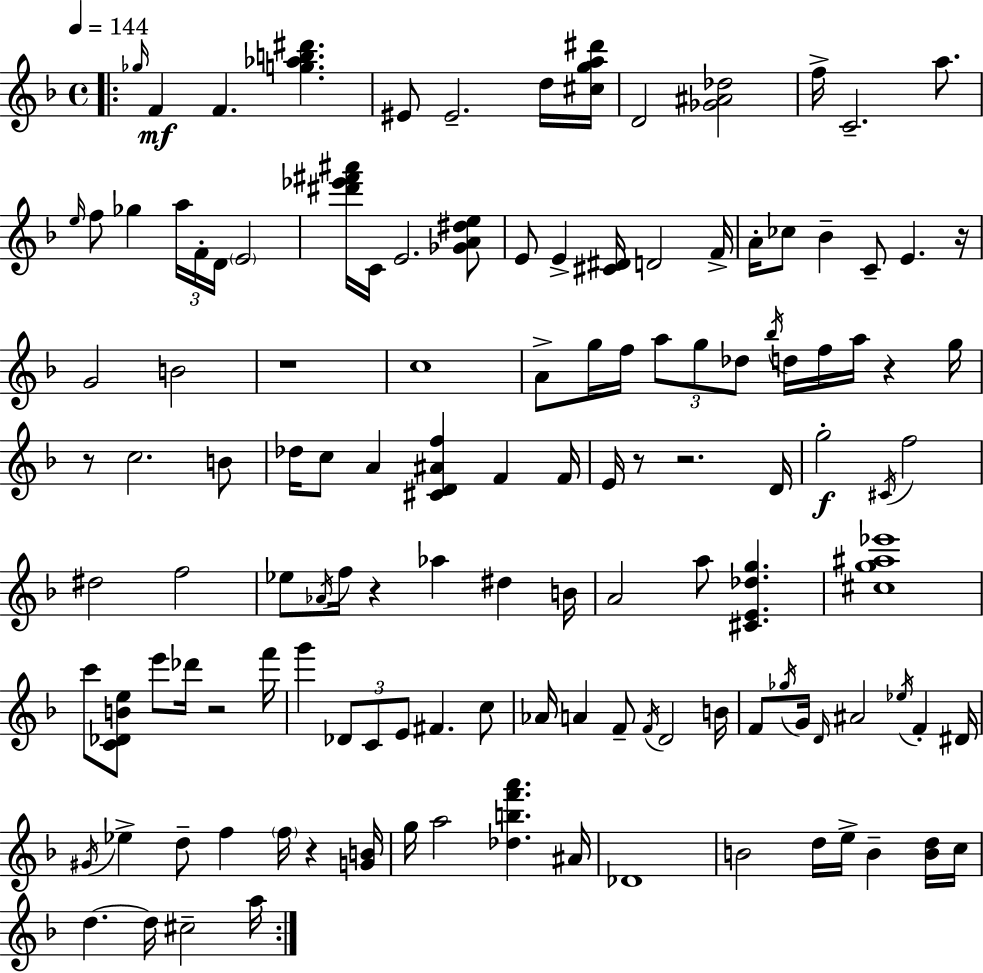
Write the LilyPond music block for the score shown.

{
  \clef treble
  \time 4/4
  \defaultTimeSignature
  \key d \minor
  \tempo 4 = 144
  \repeat volta 2 { \bar ".|:" \grace { ges''16 }\mf f'4 f'4. <g'' aes'' b'' dis'''>4. | eis'8 eis'2.-- d''16 <cis'' g'' a'' dis'''>16 | d'2 <ges' ais' des''>2 | f''16-> c'2.-- a''8. | \break \grace { e''16 } f''8 ges''4 \tuplet 3/2 { a''16 f'16-. d'16 } \parenthesize e'2 | <dis''' ees''' fis''' ais'''>16 c'16 e'2. <ges' a' dis'' e''>8 | e'8 e'4-> <cis' dis'>16 d'2 f'16-> | a'16-. ces''8 bes'4-- c'8-- e'4. r16 | \break g'2 b'2 | r1 | c''1 | a'8-> g''16 f''16 \tuplet 3/2 { a''8 g''8 des''8 } \acciaccatura { bes''16 } d''16 f''16 a''16 r4 g''16 | \break r8 c''2. b'8 | des''16 c''8 a'4 <cis' d' ais' f''>4 f'4 f'16 | e'16 r8 r2. d'16 | g''2-.\f \acciaccatura { cis'16 } f''2 | \break dis''2 f''2 | ees''8 \acciaccatura { aes'16 } f''16 r4 aes''4 dis''4 b'16 | a'2 a''8 <cis' e' des'' g''>4. | <cis'' g'' ais'' ees'''>1 | \break c'''8 <c' des' b' e''>8 e'''8 des'''16 r2 f'''16 | g'''4 \tuplet 3/2 { des'8 c'8 e'8 } fis'4. c''8 | aes'16 a'4 f'8-- \acciaccatura { f'16 } d'2 b'16 | f'8 \acciaccatura { ges''16 } g'16 \grace { d'16 } ais'2 \acciaccatura { ees''16 } f'4-. dis'16 | \break \acciaccatura { gis'16 } ees''4-> d''8-- f''4 \parenthesize f''16 r4 <g' b'>16 | g''16 a''2 <des'' b'' f''' a'''>4. ais'16 | des'1 | b'2 d''16 e''16-> b'4-- <b' d''>16 c''16 | \break d''4.~ d''16 cis''2-- a''16 | }
}